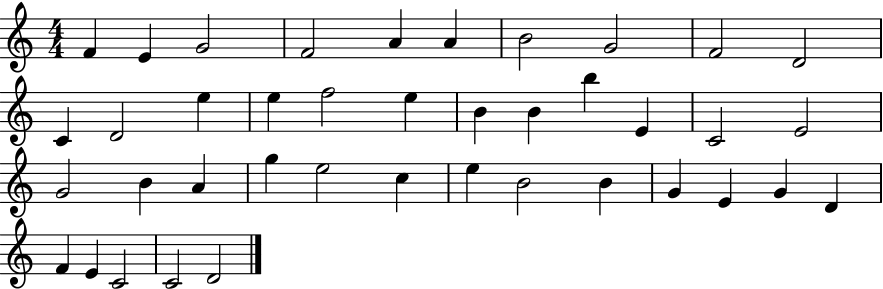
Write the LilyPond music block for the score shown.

{
  \clef treble
  \numericTimeSignature
  \time 4/4
  \key c \major
  f'4 e'4 g'2 | f'2 a'4 a'4 | b'2 g'2 | f'2 d'2 | \break c'4 d'2 e''4 | e''4 f''2 e''4 | b'4 b'4 b''4 e'4 | c'2 e'2 | \break g'2 b'4 a'4 | g''4 e''2 c''4 | e''4 b'2 b'4 | g'4 e'4 g'4 d'4 | \break f'4 e'4 c'2 | c'2 d'2 | \bar "|."
}